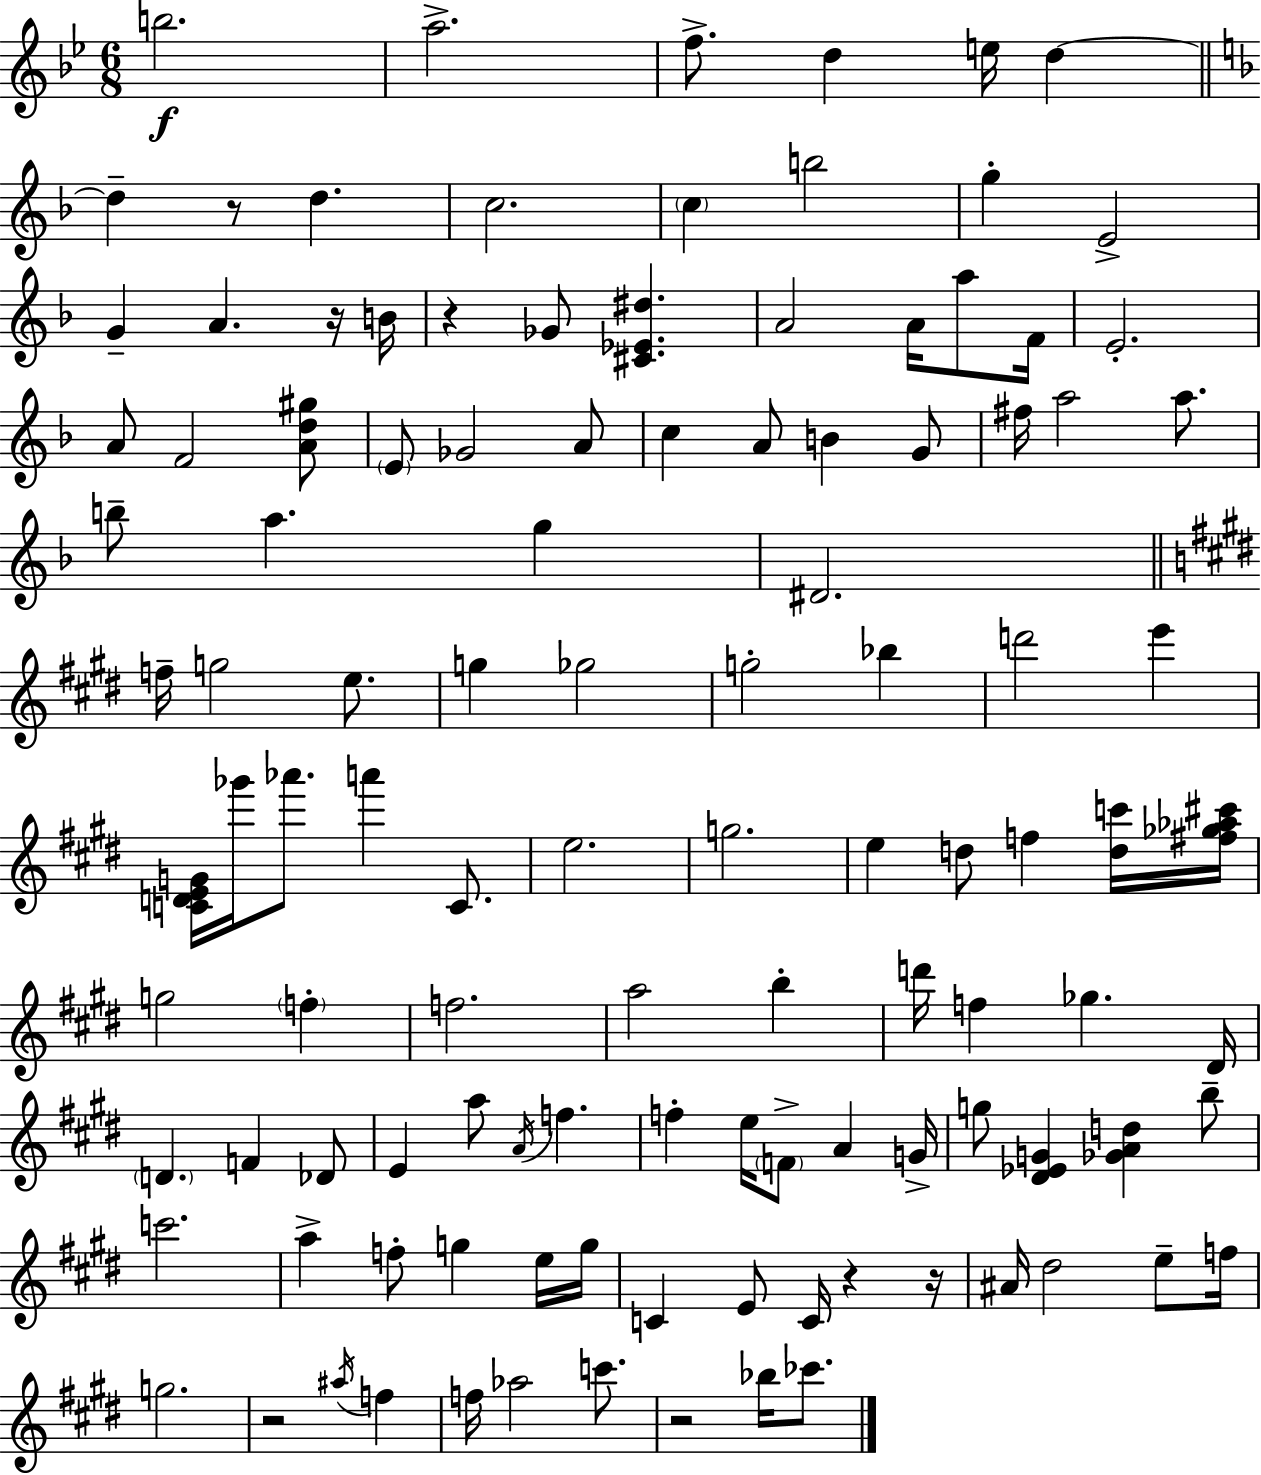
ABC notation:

X:1
T:
M:6/8
L:1/8
K:Gm
!f!=b6 | !accent!a6 | !accent!f3/2 d2 =e/2 d2- ||
K:F
!tenuto!d2 z d3 | c6 | c2 =b4 | .g2 !accent!E4 |
!tenuto!G2 A3 z/2 =B/2 | z2 _G [^C_E^d]3 | A4 A/2 a F/2 | .E6 |
A F4 [Ad^g] | E _G4 A | c2 A =B2 G | ^f/2 a4 a3/2 |
!tenuto!=b a3 g2 | ^D6 ||
K:E
!tenuto!=f/2 =g4 e3/2 | =g2 _g4 | .=g4 _b2 | =d'4 e'2 |
[=C=DE=G]/2 _g'/2 _a'3/2 =a'2 =C3/2 | e6 | =g6 | e2 =d =f2 [=d=c']/2 [^f_g_a^c']/2 |
=g4 .=f2 | =f6 | a4 .b2 | =d'/2 =f2 _g3 ^D/2 |
=D3 =F2 _D | E2 a {/A/2} =f3 | .=f2 e/2 !accent!=F A2 !accent!=G/2 | =g [D_E=G]2 [_GA=d]2 !tenuto!b |
=c'6 | !accent!a2 .=f =g2 e/2 =g/2 | =C2 E =C/2 z2 z/2 | ^A/2 d4 !tenuto!e =f/2 |
=g6 | z4 {/^a/2} =f2 | =f/2 _a4 =c'3/2 | z4 _b/2 _c'3/2 |]